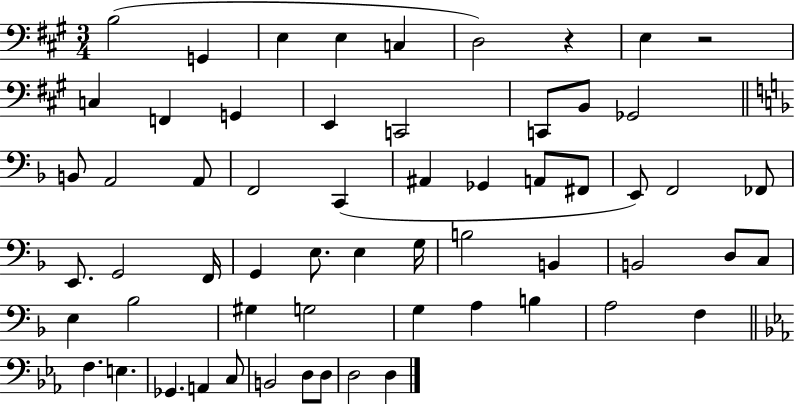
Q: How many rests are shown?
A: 2